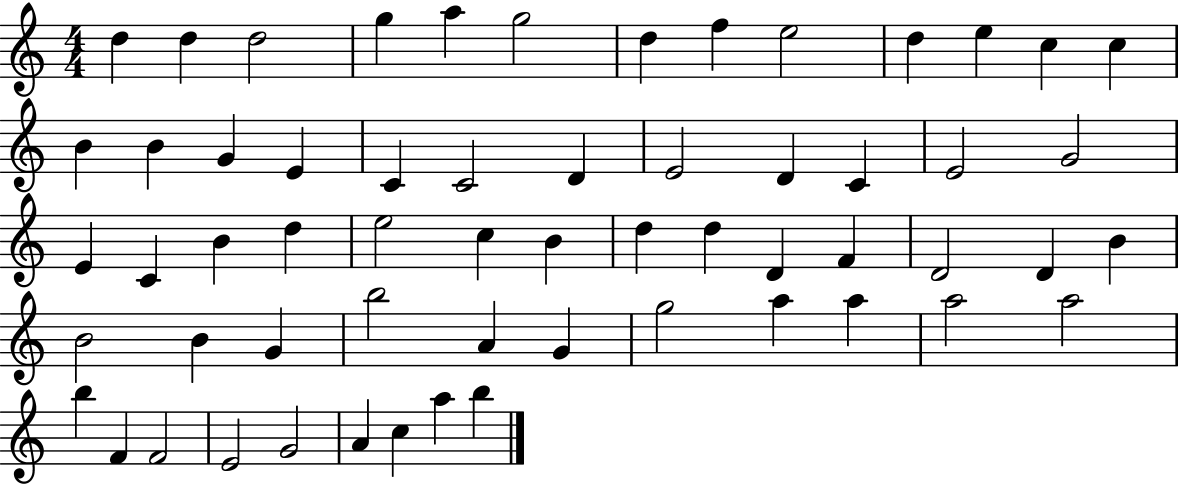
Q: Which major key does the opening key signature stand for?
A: C major